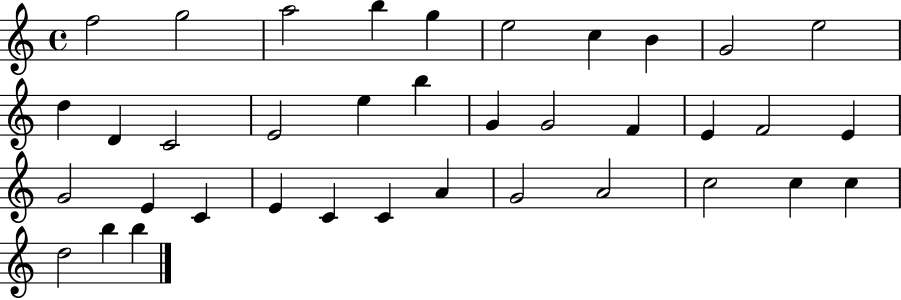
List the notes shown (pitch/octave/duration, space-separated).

F5/h G5/h A5/h B5/q G5/q E5/h C5/q B4/q G4/h E5/h D5/q D4/q C4/h E4/h E5/q B5/q G4/q G4/h F4/q E4/q F4/h E4/q G4/h E4/q C4/q E4/q C4/q C4/q A4/q G4/h A4/h C5/h C5/q C5/q D5/h B5/q B5/q